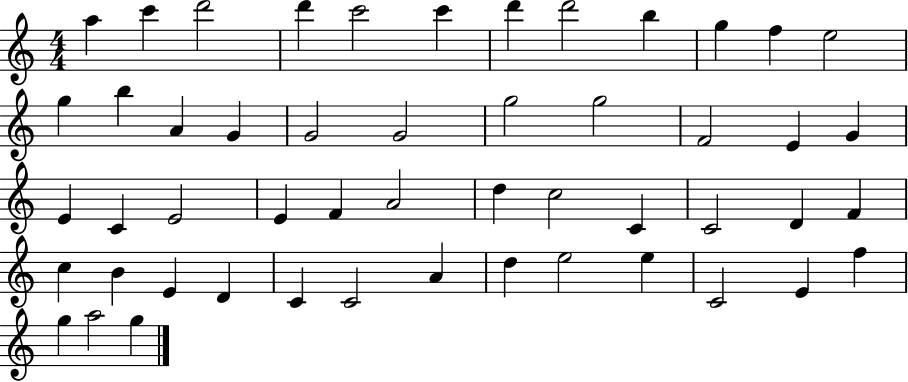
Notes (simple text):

A5/q C6/q D6/h D6/q C6/h C6/q D6/q D6/h B5/q G5/q F5/q E5/h G5/q B5/q A4/q G4/q G4/h G4/h G5/h G5/h F4/h E4/q G4/q E4/q C4/q E4/h E4/q F4/q A4/h D5/q C5/h C4/q C4/h D4/q F4/q C5/q B4/q E4/q D4/q C4/q C4/h A4/q D5/q E5/h E5/q C4/h E4/q F5/q G5/q A5/h G5/q